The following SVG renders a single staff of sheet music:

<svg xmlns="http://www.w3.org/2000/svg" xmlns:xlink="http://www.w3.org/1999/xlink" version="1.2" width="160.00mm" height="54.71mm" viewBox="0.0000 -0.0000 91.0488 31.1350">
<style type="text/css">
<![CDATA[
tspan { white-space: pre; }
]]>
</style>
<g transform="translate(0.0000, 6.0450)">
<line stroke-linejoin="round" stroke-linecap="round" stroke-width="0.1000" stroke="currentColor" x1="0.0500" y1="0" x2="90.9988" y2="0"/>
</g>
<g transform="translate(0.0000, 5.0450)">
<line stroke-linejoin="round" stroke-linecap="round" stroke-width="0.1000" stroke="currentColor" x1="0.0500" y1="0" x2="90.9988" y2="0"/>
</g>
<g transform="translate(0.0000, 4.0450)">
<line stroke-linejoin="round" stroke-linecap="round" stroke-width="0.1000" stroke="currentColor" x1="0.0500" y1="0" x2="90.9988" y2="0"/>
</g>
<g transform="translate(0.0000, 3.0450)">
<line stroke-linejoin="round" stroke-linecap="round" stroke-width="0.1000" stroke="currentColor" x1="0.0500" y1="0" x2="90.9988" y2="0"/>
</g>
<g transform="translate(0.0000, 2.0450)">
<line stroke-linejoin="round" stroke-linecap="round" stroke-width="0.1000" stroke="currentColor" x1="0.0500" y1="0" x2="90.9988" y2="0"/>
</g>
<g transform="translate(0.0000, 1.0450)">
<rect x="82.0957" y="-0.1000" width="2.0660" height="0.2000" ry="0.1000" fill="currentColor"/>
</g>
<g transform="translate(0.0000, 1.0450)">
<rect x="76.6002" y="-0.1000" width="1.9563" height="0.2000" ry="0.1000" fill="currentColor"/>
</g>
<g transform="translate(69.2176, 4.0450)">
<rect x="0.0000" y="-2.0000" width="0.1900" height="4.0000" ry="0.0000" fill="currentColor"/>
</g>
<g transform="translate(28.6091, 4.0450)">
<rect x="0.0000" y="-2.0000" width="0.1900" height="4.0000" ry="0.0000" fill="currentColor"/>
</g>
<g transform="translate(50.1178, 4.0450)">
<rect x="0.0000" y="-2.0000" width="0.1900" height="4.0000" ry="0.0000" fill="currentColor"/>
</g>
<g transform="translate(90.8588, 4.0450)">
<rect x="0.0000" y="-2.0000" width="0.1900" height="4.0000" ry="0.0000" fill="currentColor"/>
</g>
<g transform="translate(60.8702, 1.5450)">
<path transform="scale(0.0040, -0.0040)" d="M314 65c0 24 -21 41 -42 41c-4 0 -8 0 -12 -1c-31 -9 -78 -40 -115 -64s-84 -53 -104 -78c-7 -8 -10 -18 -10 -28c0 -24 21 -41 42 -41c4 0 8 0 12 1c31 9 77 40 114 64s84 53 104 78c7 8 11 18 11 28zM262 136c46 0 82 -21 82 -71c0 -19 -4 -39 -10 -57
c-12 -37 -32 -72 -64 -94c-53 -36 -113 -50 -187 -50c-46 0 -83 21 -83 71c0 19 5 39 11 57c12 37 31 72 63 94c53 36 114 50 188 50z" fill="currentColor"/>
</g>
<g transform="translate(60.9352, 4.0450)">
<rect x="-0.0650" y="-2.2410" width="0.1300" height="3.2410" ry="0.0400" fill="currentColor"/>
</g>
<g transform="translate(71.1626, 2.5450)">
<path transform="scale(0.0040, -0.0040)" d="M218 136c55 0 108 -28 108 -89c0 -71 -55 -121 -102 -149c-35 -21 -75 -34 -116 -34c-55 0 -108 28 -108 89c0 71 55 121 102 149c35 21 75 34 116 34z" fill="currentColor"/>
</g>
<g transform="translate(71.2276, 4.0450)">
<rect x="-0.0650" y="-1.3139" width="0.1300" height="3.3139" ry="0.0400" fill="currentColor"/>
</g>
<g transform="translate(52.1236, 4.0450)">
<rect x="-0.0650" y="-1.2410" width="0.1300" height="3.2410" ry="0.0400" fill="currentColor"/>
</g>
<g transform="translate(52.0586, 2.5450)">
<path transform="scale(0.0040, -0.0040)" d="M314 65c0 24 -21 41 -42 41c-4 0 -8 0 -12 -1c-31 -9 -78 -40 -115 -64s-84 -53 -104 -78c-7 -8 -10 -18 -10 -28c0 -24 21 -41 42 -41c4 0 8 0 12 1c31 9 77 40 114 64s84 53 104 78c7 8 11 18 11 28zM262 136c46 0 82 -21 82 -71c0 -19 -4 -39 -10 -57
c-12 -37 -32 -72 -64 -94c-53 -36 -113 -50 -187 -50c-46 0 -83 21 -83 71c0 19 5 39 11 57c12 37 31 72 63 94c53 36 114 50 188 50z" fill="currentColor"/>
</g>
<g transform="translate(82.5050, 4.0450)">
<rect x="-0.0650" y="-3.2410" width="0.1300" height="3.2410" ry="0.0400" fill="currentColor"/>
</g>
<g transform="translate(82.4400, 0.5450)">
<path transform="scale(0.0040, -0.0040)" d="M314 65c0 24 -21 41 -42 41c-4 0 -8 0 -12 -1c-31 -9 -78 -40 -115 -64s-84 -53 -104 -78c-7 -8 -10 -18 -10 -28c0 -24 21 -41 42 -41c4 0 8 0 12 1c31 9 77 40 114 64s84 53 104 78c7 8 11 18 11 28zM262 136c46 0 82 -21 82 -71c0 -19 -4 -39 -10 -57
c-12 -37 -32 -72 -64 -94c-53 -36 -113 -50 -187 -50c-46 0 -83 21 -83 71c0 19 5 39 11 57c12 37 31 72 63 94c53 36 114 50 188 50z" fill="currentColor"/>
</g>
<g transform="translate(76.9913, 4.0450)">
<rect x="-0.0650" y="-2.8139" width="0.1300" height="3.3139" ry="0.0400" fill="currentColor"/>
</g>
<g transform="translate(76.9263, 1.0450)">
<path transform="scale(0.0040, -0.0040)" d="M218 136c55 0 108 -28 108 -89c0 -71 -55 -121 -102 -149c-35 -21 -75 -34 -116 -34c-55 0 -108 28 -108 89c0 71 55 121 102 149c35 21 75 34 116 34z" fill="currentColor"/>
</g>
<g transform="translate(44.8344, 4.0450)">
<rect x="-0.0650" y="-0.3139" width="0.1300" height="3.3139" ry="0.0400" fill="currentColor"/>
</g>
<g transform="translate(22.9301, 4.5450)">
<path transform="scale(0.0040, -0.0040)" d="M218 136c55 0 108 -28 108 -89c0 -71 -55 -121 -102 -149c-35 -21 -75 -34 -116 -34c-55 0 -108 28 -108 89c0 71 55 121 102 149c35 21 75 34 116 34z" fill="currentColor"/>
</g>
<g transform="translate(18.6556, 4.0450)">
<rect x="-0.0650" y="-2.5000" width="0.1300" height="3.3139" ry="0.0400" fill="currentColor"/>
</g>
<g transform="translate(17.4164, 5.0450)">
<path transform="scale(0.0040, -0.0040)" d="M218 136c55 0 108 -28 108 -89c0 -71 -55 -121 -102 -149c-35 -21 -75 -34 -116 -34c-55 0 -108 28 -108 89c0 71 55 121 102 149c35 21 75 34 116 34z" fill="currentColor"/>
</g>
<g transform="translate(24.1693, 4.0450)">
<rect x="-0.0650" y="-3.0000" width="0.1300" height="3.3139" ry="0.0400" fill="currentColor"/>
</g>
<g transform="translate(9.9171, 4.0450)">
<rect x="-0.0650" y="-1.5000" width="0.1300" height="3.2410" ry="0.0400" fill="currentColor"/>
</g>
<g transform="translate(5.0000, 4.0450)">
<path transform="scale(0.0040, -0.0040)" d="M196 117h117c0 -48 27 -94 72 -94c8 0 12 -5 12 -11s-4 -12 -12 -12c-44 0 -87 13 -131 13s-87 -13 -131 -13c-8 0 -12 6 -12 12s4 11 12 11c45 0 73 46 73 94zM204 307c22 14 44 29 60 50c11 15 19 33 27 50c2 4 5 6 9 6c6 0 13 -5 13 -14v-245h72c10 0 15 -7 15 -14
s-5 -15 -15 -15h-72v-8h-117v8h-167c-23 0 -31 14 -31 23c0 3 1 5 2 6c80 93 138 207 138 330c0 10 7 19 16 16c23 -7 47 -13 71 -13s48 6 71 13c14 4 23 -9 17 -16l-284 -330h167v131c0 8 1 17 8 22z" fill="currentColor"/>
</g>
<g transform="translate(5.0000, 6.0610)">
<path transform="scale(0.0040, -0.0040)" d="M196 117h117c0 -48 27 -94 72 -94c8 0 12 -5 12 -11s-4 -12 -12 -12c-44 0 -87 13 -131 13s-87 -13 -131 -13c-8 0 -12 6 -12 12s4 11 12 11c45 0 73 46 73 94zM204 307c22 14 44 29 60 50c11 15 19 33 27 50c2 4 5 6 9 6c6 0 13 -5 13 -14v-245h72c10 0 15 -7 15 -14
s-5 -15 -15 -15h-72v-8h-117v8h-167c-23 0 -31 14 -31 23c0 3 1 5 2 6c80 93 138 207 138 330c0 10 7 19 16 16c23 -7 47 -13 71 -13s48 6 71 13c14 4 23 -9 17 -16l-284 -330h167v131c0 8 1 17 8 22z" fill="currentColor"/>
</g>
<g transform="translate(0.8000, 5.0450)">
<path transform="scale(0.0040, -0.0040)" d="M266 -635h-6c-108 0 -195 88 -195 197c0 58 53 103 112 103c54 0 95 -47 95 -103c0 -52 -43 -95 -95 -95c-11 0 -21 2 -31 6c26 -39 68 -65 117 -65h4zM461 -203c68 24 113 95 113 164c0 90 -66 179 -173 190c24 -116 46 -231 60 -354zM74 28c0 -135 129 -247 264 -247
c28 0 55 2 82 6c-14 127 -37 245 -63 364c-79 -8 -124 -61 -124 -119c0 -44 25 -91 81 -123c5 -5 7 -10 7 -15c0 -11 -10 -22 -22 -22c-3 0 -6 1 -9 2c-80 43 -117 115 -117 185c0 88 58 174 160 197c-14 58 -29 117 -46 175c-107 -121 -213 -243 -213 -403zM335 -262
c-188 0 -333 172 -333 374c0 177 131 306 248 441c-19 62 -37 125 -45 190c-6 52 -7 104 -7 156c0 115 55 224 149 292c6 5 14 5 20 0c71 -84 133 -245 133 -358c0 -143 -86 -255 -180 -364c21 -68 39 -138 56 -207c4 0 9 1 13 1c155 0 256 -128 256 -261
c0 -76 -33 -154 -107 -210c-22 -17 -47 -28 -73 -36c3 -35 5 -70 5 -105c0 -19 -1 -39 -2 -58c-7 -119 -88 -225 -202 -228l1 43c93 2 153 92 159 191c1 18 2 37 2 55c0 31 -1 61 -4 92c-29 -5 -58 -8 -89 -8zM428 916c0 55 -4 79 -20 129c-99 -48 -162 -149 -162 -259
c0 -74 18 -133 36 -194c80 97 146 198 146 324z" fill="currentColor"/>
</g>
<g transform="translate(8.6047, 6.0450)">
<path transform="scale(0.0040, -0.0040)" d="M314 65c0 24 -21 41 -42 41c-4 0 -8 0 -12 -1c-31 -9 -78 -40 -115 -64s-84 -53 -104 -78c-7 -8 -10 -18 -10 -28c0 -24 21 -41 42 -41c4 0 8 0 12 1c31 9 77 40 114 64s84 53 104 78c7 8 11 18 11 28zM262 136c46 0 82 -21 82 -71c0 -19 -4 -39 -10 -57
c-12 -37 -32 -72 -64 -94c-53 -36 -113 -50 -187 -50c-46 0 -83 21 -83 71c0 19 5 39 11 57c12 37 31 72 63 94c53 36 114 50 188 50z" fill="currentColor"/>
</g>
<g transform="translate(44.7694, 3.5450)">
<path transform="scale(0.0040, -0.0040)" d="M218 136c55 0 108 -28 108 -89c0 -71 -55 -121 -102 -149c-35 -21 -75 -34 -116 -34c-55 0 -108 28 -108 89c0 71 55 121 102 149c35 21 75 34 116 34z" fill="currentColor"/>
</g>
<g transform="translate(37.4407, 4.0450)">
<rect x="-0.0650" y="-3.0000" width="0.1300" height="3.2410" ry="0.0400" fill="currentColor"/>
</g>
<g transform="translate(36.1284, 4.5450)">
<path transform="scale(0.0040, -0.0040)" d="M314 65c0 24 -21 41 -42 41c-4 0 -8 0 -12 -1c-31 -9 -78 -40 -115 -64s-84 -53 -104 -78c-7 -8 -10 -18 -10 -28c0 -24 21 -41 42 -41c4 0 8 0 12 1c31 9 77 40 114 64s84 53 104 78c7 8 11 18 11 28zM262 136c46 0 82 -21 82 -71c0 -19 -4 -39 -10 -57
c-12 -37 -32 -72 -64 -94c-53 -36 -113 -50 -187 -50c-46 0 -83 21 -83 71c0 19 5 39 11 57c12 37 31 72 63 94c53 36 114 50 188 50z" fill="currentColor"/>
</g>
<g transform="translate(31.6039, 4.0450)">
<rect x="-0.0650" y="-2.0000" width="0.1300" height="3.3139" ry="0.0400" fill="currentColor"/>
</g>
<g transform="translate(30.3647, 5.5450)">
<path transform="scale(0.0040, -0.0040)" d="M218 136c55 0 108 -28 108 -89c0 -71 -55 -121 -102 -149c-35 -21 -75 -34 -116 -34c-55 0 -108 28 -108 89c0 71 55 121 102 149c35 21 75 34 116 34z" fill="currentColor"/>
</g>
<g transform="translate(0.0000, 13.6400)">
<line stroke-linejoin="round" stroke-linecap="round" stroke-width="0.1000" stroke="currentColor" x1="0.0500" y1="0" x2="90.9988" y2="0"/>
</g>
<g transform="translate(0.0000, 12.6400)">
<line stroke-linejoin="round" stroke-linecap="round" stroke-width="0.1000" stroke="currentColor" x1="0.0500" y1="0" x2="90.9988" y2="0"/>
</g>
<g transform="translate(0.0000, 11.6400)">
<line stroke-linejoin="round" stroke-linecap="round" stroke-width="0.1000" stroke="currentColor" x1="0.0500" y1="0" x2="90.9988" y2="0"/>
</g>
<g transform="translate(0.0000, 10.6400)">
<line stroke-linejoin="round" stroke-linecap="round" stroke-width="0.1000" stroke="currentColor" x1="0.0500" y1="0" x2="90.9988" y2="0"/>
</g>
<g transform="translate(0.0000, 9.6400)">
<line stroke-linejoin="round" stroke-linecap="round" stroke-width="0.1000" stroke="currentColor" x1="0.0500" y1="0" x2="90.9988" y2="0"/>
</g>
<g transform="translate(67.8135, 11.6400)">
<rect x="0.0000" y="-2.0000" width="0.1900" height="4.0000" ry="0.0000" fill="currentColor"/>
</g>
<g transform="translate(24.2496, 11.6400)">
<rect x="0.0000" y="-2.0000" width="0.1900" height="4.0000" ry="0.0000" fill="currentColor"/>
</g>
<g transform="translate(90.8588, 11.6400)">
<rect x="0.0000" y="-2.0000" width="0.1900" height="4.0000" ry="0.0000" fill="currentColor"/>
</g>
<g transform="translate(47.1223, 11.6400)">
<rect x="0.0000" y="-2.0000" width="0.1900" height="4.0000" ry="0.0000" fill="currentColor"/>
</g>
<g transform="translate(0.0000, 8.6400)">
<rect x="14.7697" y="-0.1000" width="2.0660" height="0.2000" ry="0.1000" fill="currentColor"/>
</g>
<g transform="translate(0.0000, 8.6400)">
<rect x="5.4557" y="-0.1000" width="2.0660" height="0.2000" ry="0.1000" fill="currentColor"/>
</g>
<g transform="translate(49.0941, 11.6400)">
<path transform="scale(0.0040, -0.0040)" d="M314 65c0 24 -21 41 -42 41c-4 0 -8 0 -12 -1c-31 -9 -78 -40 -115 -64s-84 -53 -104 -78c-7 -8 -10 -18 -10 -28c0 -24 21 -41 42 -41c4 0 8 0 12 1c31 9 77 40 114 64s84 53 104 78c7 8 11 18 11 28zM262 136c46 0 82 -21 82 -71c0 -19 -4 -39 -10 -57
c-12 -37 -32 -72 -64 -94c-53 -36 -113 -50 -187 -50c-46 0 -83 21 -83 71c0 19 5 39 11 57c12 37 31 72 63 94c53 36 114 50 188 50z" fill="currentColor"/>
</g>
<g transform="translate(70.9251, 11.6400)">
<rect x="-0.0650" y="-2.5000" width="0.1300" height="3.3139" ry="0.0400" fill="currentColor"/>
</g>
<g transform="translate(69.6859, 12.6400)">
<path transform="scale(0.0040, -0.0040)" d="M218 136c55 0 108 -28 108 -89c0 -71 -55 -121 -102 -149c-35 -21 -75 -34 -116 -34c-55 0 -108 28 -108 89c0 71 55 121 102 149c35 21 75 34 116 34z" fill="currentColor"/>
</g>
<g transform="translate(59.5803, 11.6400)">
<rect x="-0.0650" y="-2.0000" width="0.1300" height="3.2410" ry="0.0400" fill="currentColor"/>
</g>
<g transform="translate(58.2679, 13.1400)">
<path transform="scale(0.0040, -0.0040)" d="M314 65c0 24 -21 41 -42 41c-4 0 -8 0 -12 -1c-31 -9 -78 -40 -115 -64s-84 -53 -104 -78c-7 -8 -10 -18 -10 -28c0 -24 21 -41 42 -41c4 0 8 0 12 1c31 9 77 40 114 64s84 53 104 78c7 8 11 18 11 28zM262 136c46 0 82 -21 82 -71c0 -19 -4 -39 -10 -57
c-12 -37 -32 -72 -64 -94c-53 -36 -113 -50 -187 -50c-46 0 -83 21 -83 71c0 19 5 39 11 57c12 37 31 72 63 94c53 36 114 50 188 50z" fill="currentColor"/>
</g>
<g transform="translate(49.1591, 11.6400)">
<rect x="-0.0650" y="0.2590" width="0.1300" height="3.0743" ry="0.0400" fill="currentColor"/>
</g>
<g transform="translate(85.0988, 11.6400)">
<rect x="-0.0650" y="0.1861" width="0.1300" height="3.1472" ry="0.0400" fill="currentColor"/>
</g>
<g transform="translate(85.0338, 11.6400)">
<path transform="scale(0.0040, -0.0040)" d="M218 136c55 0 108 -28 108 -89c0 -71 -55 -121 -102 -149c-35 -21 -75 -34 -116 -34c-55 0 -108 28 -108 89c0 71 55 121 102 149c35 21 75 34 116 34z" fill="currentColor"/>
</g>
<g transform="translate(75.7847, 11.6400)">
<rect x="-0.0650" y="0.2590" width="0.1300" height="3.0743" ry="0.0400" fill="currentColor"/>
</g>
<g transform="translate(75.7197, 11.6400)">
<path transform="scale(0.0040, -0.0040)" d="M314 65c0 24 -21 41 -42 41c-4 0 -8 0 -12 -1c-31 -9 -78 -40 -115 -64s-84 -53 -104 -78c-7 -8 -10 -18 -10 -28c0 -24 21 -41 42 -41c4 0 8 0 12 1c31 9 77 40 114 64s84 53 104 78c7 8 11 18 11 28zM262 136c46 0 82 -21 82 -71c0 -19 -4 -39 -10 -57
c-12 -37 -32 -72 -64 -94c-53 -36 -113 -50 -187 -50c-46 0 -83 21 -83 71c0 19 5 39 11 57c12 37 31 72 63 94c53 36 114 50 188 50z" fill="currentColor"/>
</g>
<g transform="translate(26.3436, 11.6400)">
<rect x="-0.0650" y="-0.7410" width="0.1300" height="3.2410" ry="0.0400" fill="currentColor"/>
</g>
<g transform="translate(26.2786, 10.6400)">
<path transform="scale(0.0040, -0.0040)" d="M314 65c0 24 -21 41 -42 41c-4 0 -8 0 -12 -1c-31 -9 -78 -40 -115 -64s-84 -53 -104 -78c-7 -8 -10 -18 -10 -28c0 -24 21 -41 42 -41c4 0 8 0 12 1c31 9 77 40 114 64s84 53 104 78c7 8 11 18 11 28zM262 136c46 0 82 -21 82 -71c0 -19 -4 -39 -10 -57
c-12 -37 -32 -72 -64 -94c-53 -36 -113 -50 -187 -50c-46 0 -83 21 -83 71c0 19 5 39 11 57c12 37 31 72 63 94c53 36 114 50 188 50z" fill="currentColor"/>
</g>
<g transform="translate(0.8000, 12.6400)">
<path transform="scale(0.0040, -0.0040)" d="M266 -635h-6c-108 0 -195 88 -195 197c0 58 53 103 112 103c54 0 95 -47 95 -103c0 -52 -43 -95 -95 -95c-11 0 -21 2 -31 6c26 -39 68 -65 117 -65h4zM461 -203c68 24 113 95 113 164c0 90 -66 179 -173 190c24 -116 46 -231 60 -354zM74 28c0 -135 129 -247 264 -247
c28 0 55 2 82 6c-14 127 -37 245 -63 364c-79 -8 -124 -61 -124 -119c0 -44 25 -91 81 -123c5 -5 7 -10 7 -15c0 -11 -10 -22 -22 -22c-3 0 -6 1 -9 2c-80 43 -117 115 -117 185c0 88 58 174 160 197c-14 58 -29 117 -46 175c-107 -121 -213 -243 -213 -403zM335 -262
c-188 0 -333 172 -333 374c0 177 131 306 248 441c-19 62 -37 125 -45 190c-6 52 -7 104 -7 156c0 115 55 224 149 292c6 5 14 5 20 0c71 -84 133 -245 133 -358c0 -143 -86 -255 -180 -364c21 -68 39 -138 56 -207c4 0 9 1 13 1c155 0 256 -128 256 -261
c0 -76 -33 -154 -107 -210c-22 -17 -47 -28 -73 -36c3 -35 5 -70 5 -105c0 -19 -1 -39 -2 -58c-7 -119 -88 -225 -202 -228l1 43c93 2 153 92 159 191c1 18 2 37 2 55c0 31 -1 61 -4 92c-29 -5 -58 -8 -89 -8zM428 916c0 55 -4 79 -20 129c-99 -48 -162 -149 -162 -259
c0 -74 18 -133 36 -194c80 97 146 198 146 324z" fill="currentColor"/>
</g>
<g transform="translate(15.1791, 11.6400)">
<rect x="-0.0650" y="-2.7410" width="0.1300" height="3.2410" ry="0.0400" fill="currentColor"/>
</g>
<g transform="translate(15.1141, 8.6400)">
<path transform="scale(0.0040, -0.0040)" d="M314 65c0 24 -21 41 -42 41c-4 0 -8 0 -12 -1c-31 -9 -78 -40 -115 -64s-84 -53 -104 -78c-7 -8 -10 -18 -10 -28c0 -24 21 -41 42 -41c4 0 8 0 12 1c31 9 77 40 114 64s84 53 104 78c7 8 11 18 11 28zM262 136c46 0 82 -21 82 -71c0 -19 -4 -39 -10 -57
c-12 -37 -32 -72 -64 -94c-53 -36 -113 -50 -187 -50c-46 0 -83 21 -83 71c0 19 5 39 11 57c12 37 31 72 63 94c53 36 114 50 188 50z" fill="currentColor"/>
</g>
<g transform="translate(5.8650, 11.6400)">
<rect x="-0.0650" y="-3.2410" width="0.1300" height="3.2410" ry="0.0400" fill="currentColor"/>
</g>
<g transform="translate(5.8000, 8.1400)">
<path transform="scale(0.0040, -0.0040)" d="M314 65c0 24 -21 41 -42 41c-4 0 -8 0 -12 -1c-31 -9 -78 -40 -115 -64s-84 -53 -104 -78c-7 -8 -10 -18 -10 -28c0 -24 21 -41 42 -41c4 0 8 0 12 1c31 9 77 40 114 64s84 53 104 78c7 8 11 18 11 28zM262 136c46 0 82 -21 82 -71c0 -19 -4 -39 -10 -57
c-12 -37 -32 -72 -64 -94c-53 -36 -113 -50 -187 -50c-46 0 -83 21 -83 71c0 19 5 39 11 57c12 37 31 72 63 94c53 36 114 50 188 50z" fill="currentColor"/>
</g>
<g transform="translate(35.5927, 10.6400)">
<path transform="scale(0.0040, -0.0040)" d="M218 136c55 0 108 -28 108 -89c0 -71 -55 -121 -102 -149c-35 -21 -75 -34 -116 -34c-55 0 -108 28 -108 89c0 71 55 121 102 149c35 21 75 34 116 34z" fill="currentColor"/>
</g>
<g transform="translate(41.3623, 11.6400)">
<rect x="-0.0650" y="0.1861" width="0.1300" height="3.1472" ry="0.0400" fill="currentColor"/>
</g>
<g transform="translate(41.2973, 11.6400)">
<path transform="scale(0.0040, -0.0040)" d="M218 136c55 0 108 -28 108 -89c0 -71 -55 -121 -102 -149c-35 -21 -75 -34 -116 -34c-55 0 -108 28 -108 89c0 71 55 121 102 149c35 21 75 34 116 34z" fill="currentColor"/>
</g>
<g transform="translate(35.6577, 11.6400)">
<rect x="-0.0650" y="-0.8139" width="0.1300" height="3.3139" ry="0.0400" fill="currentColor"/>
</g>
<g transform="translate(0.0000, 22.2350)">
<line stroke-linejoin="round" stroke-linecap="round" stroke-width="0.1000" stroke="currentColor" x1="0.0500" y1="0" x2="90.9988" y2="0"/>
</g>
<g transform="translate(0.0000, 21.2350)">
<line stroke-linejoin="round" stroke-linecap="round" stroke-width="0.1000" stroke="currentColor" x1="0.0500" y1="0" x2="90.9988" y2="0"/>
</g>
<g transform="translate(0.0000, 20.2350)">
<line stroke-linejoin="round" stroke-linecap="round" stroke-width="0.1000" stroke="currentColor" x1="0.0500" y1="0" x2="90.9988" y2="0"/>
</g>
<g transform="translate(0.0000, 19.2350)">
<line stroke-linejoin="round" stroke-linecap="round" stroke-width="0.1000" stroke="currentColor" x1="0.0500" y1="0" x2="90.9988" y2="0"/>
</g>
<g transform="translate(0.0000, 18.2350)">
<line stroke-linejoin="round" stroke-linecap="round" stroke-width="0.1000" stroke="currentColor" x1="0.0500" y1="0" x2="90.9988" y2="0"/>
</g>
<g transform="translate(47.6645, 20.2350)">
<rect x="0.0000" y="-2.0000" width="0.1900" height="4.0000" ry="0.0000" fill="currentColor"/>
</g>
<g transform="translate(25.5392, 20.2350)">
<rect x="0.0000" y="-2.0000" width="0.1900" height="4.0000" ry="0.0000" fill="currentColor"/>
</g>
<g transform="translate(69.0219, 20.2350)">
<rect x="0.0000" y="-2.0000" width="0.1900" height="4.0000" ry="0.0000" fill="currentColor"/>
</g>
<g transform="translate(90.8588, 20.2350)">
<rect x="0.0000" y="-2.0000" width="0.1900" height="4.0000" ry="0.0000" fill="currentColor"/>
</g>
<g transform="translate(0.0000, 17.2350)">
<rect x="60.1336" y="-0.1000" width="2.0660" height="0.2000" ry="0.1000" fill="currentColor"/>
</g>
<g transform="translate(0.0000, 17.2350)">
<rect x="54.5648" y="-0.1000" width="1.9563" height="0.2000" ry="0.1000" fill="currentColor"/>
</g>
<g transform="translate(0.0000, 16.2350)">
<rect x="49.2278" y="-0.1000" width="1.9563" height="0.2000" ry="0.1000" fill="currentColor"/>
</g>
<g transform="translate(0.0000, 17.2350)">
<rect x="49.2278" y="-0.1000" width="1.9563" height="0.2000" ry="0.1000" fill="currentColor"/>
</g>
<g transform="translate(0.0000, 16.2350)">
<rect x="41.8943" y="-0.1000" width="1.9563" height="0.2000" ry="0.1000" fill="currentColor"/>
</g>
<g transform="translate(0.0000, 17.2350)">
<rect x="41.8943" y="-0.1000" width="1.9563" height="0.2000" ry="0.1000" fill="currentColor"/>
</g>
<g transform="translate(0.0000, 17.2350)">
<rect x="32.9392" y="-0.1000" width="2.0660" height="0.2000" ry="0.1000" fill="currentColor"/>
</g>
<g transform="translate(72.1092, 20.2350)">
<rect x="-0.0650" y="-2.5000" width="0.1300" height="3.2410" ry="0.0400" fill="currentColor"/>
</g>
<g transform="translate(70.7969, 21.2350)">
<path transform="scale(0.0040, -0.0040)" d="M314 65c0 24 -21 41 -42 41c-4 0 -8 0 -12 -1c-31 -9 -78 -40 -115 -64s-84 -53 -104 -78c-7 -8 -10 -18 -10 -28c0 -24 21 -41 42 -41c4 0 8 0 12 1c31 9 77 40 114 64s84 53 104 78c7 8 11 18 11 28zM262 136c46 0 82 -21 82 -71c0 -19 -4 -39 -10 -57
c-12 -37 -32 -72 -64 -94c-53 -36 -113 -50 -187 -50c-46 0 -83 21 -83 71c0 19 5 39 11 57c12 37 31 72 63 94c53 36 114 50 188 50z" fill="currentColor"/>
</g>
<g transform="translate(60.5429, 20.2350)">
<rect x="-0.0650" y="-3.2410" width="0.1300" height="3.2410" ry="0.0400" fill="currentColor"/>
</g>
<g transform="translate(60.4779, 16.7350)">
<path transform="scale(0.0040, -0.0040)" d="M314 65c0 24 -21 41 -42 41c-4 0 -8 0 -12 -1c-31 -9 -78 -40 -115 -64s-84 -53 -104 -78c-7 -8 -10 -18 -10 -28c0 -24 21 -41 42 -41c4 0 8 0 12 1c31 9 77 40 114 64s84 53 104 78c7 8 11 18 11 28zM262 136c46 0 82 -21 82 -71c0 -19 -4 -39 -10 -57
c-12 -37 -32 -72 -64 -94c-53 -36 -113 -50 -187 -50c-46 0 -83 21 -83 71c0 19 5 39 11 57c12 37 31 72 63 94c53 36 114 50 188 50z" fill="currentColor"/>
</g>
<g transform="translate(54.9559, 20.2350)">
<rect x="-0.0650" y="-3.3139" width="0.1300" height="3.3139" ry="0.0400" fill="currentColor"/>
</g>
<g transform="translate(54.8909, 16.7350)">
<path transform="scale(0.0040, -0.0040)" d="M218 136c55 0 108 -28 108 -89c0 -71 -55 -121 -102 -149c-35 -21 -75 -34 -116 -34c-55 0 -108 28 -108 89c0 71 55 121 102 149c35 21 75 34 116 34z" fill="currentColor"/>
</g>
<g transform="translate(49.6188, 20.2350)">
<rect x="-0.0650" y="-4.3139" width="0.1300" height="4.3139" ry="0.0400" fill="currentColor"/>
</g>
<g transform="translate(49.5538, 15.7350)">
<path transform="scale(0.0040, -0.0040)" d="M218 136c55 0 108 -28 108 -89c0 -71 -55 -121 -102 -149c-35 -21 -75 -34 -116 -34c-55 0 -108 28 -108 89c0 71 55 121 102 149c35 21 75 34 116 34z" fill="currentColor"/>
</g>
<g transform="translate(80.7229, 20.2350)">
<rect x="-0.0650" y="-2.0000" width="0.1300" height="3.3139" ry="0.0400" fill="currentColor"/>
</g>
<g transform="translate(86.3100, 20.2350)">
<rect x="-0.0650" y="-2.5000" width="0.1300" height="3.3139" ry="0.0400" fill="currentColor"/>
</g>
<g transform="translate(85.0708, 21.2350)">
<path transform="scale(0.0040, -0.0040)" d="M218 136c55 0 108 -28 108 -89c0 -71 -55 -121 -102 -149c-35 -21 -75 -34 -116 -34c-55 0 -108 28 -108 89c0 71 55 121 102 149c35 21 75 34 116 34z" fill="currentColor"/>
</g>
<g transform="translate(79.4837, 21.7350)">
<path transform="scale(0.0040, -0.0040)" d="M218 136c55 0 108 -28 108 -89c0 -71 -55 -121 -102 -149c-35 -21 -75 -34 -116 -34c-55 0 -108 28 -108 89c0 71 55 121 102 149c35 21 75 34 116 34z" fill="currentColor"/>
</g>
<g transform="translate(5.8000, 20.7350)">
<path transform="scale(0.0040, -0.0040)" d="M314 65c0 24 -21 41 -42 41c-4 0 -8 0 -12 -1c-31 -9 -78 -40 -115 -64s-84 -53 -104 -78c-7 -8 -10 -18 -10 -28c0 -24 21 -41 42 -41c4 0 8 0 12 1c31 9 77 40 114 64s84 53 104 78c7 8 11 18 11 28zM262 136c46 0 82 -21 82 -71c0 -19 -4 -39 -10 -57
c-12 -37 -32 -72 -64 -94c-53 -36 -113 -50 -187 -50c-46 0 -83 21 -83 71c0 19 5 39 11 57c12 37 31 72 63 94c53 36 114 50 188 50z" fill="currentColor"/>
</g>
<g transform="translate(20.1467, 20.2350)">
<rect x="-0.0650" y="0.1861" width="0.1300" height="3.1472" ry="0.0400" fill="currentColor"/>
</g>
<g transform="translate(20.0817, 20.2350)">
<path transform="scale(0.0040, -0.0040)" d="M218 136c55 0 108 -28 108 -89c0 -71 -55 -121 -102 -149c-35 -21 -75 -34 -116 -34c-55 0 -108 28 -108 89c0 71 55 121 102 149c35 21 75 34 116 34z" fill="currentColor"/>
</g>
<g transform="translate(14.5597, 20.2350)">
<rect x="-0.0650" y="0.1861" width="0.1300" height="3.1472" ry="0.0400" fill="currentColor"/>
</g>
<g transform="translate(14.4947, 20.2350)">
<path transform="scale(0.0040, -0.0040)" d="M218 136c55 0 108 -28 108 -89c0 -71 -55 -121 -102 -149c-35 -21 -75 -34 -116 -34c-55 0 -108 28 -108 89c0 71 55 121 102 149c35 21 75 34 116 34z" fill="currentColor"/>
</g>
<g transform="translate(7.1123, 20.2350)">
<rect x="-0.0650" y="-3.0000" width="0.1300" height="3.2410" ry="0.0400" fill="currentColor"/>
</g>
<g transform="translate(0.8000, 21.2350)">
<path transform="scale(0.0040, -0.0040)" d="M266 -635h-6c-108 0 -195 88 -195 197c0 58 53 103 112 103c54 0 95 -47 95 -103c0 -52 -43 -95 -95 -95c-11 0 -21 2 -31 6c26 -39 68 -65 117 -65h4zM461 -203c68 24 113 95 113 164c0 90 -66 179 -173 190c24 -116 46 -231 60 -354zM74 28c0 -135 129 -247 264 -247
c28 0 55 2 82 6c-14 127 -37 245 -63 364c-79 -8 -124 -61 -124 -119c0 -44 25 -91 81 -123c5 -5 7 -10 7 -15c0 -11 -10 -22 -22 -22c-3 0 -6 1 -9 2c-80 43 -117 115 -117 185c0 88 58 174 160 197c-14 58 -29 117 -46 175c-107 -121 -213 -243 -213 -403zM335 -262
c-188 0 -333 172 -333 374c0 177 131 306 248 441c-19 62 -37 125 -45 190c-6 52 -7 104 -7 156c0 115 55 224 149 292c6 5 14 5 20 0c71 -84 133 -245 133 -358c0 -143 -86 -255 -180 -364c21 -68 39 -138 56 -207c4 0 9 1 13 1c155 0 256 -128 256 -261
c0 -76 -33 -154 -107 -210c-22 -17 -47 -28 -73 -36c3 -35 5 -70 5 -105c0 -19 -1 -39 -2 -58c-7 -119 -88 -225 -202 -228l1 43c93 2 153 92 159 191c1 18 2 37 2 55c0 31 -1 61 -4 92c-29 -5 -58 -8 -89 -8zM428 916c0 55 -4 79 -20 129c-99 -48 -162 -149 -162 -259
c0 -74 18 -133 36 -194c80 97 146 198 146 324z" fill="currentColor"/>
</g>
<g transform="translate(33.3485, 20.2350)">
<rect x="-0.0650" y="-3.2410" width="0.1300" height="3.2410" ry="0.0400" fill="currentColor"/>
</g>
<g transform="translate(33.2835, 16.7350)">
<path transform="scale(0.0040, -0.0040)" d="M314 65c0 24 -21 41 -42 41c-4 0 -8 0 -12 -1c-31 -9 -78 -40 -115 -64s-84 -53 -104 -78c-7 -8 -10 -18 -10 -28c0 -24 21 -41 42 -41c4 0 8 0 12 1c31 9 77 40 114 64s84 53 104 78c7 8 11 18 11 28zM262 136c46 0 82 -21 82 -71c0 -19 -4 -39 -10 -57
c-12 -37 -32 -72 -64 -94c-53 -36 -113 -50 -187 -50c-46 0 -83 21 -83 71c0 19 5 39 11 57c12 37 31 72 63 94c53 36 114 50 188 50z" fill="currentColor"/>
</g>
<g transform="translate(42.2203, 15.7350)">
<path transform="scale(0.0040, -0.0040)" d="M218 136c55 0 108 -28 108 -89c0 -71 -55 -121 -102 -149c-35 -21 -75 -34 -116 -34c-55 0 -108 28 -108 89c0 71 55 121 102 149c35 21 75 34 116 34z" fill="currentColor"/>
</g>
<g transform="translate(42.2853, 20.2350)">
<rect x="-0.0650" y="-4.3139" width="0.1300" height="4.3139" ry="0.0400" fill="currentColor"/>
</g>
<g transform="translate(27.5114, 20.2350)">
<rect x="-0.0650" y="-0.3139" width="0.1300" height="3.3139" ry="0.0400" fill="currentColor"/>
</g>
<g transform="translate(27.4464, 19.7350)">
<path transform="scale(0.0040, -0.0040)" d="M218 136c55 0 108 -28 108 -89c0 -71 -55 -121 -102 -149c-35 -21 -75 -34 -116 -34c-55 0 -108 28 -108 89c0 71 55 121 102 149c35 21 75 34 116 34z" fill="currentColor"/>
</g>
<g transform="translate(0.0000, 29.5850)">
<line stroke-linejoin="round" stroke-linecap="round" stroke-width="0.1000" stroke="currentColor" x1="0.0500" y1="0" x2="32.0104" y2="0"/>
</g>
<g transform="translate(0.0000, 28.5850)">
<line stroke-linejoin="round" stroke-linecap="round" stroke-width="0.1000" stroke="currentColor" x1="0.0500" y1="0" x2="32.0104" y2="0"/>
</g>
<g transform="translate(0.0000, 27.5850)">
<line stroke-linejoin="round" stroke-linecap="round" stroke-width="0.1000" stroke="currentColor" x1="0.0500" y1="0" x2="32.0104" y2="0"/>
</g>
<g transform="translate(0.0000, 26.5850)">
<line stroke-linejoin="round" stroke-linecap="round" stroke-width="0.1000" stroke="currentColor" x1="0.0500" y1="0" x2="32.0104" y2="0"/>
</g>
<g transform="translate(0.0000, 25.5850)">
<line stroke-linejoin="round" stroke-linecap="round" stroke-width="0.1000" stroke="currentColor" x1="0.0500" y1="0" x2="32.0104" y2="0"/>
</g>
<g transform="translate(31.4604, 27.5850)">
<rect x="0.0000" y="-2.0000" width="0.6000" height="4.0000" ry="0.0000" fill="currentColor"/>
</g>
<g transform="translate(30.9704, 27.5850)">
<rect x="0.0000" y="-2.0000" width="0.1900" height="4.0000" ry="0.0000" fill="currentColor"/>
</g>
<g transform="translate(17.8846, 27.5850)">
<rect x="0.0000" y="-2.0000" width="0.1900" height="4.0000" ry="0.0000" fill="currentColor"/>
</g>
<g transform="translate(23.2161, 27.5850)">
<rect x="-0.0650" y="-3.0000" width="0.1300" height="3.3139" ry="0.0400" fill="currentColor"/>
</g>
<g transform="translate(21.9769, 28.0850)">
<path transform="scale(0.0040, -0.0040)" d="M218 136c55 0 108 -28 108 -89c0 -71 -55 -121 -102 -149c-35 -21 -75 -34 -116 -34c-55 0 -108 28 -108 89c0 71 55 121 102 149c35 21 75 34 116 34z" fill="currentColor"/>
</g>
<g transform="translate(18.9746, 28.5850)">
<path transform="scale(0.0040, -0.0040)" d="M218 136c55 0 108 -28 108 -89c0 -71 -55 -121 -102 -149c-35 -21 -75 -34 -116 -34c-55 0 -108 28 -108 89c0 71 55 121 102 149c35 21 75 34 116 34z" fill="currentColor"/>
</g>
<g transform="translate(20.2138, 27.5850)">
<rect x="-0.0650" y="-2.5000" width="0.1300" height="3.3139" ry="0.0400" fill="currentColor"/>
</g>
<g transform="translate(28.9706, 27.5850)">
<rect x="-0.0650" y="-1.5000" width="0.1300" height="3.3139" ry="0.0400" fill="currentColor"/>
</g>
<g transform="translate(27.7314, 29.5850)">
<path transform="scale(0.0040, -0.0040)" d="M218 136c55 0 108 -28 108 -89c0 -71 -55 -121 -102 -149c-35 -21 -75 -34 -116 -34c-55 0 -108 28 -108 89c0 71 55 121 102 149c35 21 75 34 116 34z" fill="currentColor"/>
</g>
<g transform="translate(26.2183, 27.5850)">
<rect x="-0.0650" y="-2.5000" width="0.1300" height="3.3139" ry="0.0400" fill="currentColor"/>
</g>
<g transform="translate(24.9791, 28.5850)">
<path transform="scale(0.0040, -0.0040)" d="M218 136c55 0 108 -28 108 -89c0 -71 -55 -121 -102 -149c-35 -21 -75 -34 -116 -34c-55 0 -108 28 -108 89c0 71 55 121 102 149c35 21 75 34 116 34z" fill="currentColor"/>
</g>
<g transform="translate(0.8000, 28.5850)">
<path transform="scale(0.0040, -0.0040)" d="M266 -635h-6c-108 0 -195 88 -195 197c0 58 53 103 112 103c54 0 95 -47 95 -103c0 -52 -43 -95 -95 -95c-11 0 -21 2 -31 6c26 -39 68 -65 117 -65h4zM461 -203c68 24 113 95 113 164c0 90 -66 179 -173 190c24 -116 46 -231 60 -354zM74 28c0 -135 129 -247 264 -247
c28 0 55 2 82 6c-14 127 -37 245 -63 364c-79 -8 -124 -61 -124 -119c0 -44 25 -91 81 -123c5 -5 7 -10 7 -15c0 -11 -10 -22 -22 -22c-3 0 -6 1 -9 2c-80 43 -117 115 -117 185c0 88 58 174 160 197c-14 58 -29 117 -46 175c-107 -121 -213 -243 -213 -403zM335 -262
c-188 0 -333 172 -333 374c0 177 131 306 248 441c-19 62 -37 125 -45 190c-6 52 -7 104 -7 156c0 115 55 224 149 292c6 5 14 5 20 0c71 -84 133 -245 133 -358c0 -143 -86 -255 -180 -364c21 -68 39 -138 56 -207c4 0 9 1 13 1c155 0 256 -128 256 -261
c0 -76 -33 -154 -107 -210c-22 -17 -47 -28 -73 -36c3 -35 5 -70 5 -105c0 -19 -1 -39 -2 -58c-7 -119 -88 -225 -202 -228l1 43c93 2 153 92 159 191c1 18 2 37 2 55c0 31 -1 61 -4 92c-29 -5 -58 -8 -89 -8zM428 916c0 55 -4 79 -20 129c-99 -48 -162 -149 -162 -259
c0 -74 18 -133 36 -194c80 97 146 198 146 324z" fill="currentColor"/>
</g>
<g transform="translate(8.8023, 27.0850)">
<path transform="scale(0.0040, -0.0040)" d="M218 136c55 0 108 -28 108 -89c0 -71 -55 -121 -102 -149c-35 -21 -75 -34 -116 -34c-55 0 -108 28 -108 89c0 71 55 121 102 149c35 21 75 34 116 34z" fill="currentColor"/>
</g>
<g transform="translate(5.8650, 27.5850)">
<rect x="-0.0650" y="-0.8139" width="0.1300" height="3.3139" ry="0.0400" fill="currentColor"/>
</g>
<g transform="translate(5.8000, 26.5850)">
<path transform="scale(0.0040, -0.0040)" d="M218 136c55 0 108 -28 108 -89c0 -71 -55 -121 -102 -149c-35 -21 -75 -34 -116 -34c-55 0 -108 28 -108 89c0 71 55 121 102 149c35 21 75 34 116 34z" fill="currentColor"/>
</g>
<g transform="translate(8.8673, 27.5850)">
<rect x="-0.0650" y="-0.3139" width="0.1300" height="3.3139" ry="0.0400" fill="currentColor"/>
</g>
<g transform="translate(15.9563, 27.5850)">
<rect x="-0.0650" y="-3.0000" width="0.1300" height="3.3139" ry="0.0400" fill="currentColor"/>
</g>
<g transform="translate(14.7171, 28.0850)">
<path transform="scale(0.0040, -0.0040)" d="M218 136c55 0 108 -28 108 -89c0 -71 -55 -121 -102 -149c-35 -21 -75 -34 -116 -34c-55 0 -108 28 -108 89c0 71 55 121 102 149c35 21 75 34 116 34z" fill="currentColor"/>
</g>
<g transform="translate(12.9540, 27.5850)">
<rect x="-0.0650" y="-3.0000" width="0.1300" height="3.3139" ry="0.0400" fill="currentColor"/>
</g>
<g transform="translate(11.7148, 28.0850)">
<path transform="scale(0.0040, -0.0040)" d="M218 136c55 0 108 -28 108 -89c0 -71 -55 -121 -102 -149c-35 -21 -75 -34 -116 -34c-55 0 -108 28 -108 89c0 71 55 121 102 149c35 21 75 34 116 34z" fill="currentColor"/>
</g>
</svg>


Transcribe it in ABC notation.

X:1
T:
M:4/4
L:1/8
K:C
E4 G2 A2 | F2 A4 c2 | e4 g4 | e2 a2 b4 |
b4 a4 | d4 d2 B2 | B4 F4 | G2 B4 B2 |
A4 B2 B2 | c2 b4 d'2 | d'2 b2 b4 | G4 F2 G2 |
d2 c2 A2 A2 | G2 A2 G2 E2 |]